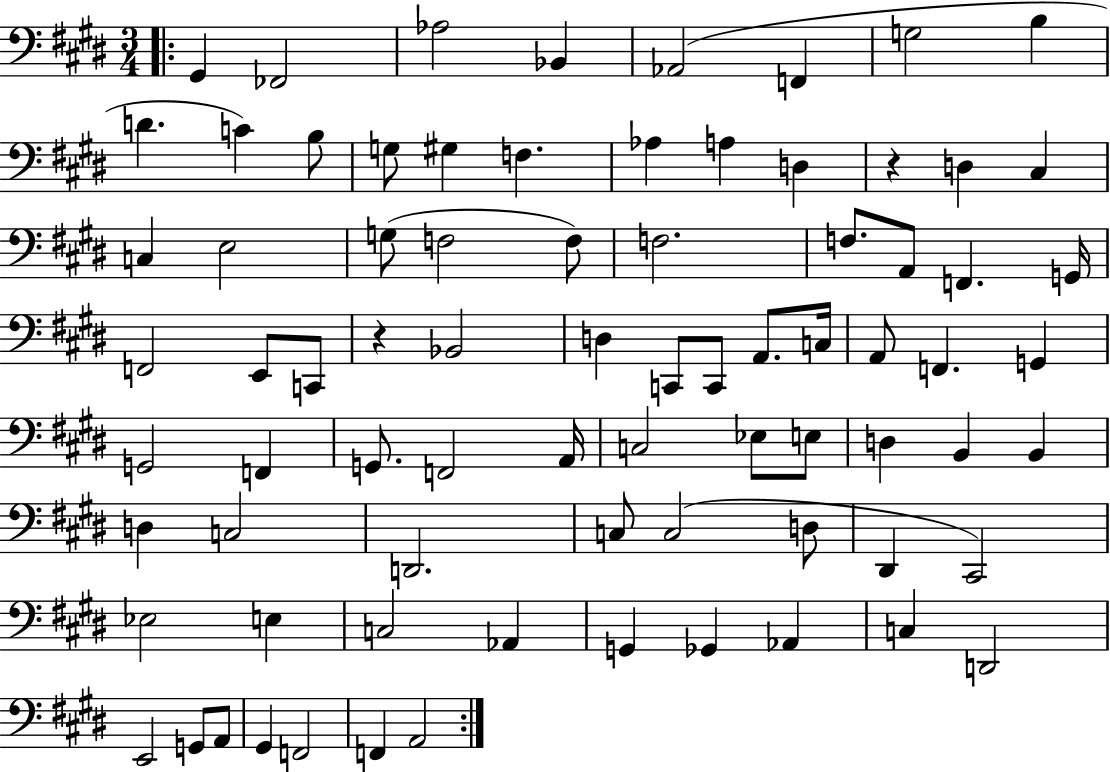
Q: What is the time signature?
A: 3/4